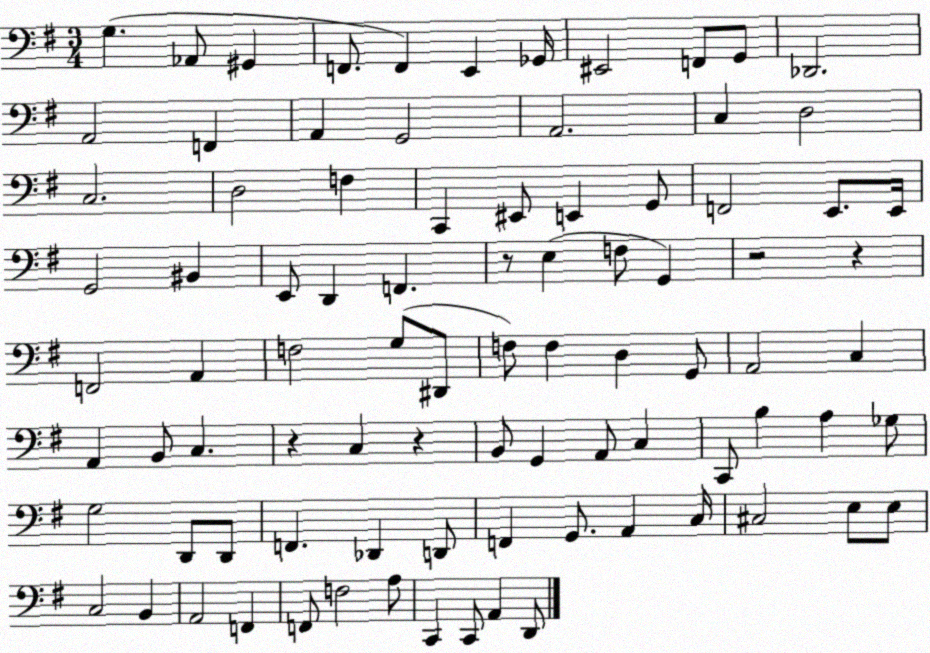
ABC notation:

X:1
T:
M:3/4
L:1/8
K:G clef=bass
(G,3 _A,, ^G,,2 | =F,,3/2 =F,,2) E,,2 _G,,/2 | ^E,,4 =F,, G,, | _D,,6 |
A,,4 =F,,2 | A,,2 G,,4 | A,,6 | C,2 D,4 |
C,6 | D,4 =F,2 | C,,2 ^E,, =E,,2 G,, | =F,,4 E,,3/2 E,,/2 |
G,,4 ^B,,2 | E,, D,,2 =F,,3 | z (E,2 =F, G,,2) | z4 z2 |
=F,,4 A,,2 | =F,4 (G, ^D,, | =F,) =F,2 D,2 G,, | A,,4 C,2 |
A,,2 B,, C,3 | z2 C,2 z2 | B,, G,,2 A,, C,2 | C,, B,2 A,2 _G, |
G,4 D,, D,, | =F,,3 _D,,2 =D,, | =F,,2 G,,3/2 A,,2 C,/2 | ^C,4 E, E, |
C,4 B,,2 | A,,4 =F,,2 | =F,, =F,4 A, | C,,2 C,, A,,2 D,, |]